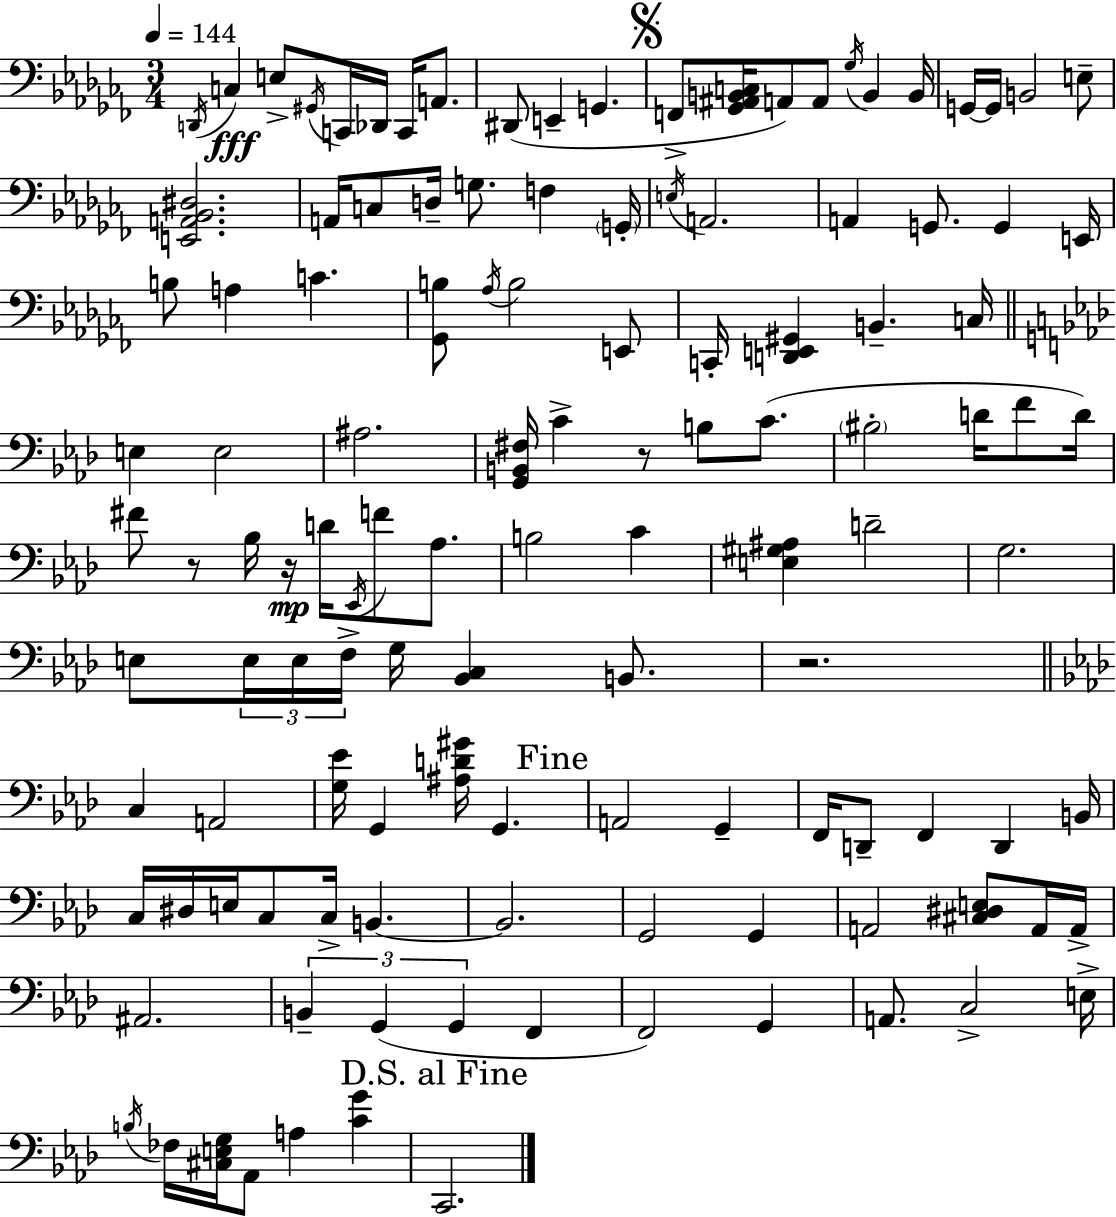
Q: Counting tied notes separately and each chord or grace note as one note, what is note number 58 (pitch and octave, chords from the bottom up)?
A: F#4